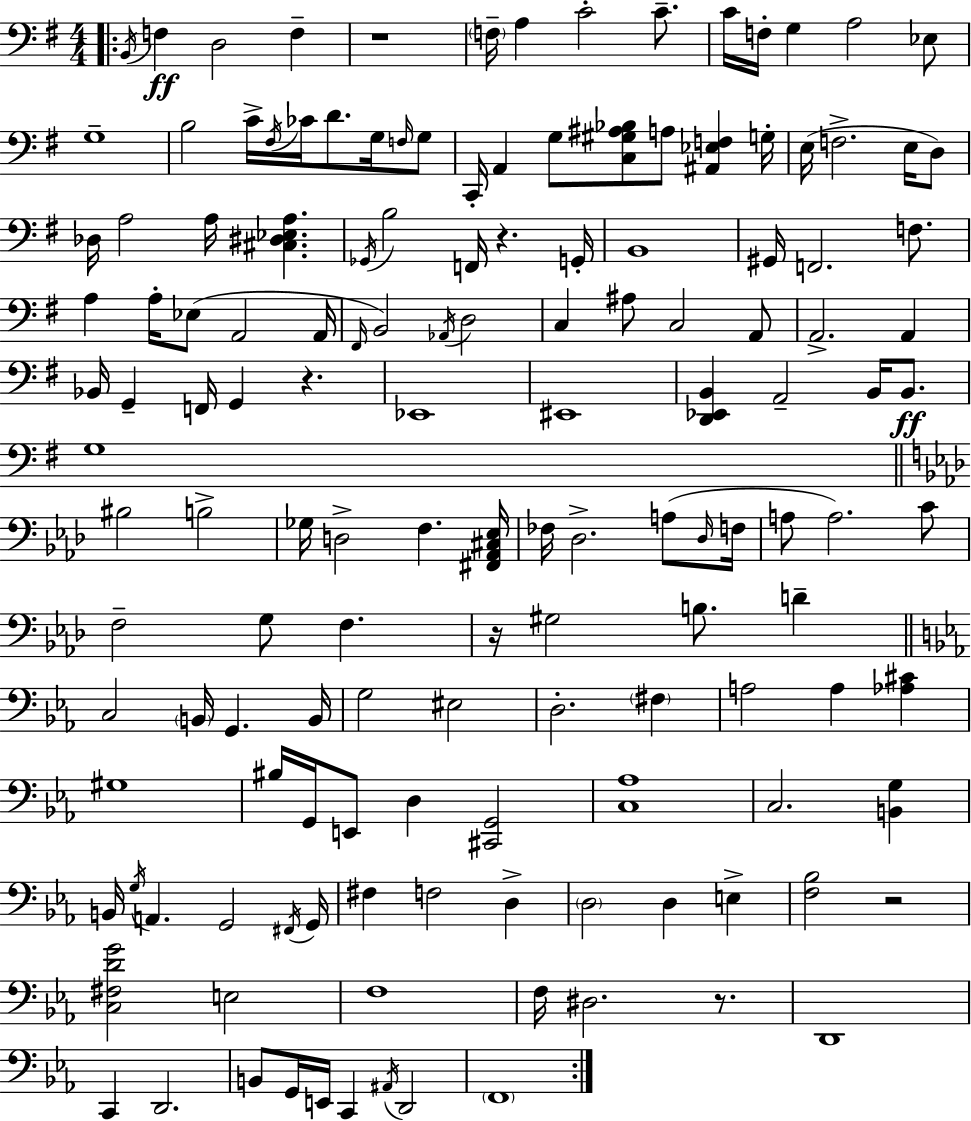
{B2/s} F3/q D3/h F3/q R/w F3/s A3/q C4/h C4/e. C4/s F3/s G3/q A3/h Eb3/e G3/w B3/h C4/s {F#3/s} Cb4/s D4/e. G3/s {F3/s} G3/e C2/s A2/q G3/e [C3,G#3,A#3,Bb3]/e A3/e [A#2,Eb3,F3]/q G3/s E3/s F3/h. E3/s D3/e Db3/s A3/h A3/s [C#3,D#3,Eb3,A3]/q. {Gb2/s} B3/h F2/s R/q. G2/s B2/w G#2/s F2/h. F3/e. A3/q A3/s Eb3/e A2/h A2/s {F#2/s} B2/h {Ab2/s} D3/h C3/q A#3/e C3/h A2/e A2/h. A2/q Bb2/s G2/q F2/s G2/q R/q. Eb2/w E#2/w [D2,Eb2,B2]/q A2/h B2/s B2/e. G3/w B#3/h B3/h Gb3/s D3/h F3/q. [F#2,Ab2,C#3,Eb3]/s Fb3/s Db3/h. A3/e {Db3/s} F3/s A3/e A3/h. C4/e F3/h G3/e F3/q. R/s G#3/h B3/e. D4/q C3/h B2/s G2/q. B2/s G3/h E#3/h D3/h. F#3/q A3/h A3/q [Ab3,C#4]/q G#3/w B#3/s G2/s E2/e D3/q [C#2,G2]/h [C3,Ab3]/w C3/h. [B2,G3]/q B2/s {G3/s} A2/q. G2/h {F#2/s} G2/s F#3/q F3/h D3/q D3/h D3/q E3/q [F3,Bb3]/h R/h [C3,F#3,D4,G4]/h E3/h F3/w F3/s D#3/h. R/e. D2/w C2/q D2/h. B2/e G2/s E2/s C2/q {A#2/s} D2/h F2/w